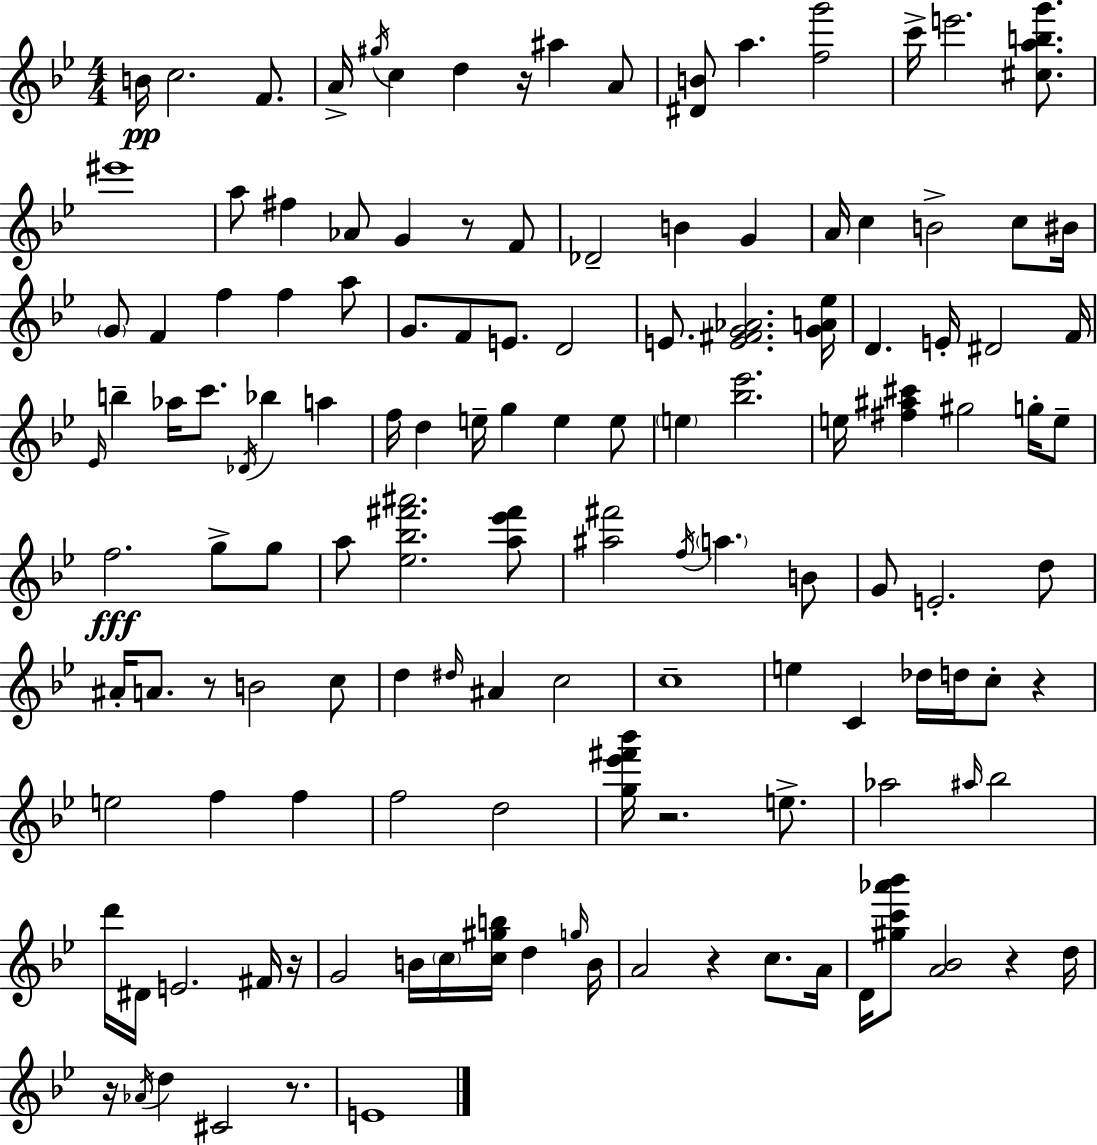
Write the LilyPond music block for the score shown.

{
  \clef treble
  \numericTimeSignature
  \time 4/4
  \key g \minor
  b'16\pp c''2. f'8. | a'16-> \acciaccatura { gis''16 } c''4 d''4 r16 ais''4 a'8 | <dis' b'>8 a''4. <f'' g'''>2 | c'''16-> e'''2. <cis'' a'' b'' g'''>8. | \break eis'''1 | a''8 fis''4 aes'8 g'4 r8 f'8 | des'2-- b'4 g'4 | a'16 c''4 b'2-> c''8 bis'16 | \break \parenthesize g'8 f'4 f''4 f''4 a''8 | g'8. f'8 e'8. d'2 | e'8. <e' fis' g' aes'>2. <g' a' ees''>16 | d'4. e'16-. dis'2 f'16 | \break \grace { ees'16 } b''4-- aes''16 c'''8. \acciaccatura { des'16 } bes''4 a''4 | f''16 d''4 e''16-- g''4 e''4 e''8 | \parenthesize e''4 <bes'' ees'''>2. | e''16 <fis'' ais'' cis'''>4 gis''2 g''16-. e''8-- | \break f''2.\fff g''8-> g''8 | a''8 <ees'' bes'' fis''' ais'''>2. <a'' ees''' fis'''>8 | <ais'' fis'''>2 \acciaccatura { f''16 } \parenthesize a''4. b'8 | g'8 e'2.-. d''8 | \break ais'16-. a'8. r8 b'2 c''8 | d''4 \grace { dis''16 } ais'4 c''2 | c''1-- | e''4 c'4 des''16 d''16 c''8-. r4 | \break e''2 f''4 f''4 | f''2 d''2 | <g'' ees''' fis''' bes'''>16 r2. e''8.-> | aes''2 \grace { ais''16 } bes''2 | \break d'''16 dis'16 e'2. fis'16 r16 | g'2 b'16 \parenthesize c''16 <c'' gis'' b''>16 d''4 \grace { g''16 } b'16 | a'2 r4 c''8. a'16 | d'16 <gis'' c''' aes''' bes'''>8 <a' bes'>2 r4 d''16 | \break r16 \acciaccatura { aes'16 } d''4 cis'2 r8. | e'1 | \bar "|."
}